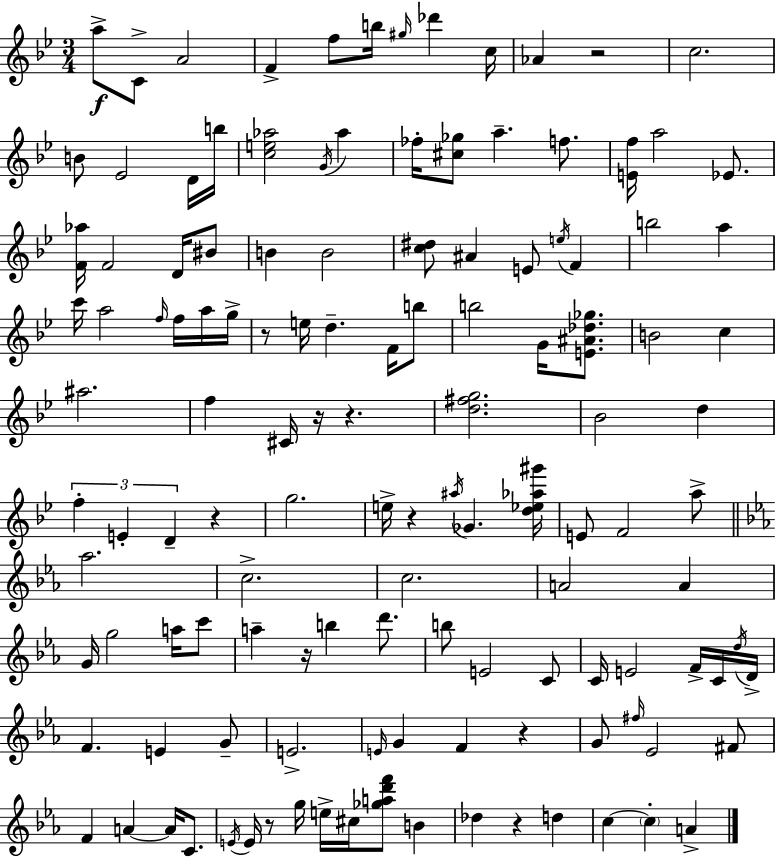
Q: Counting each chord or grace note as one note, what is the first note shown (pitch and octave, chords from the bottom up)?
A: A5